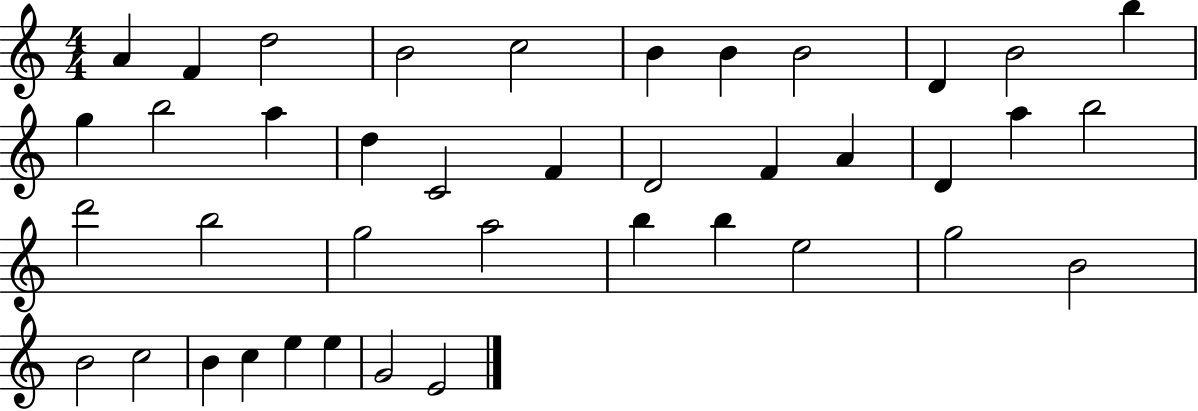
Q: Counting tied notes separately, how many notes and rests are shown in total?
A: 40